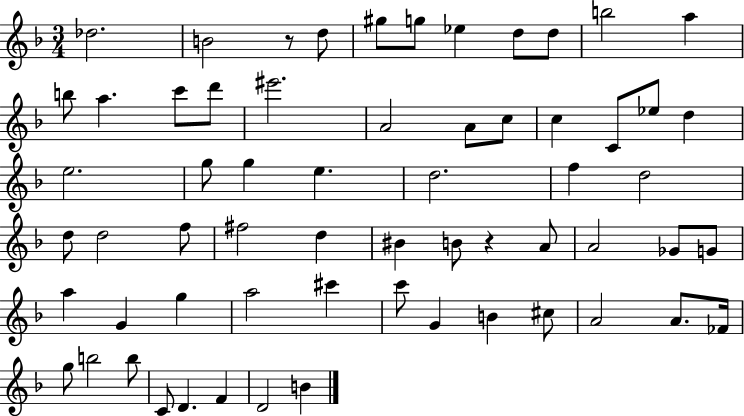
{
  \clef treble
  \numericTimeSignature
  \time 3/4
  \key f \major
  des''2. | b'2 r8 d''8 | gis''8 g''8 ees''4 d''8 d''8 | b''2 a''4 | \break b''8 a''4. c'''8 d'''8 | eis'''2. | a'2 a'8 c''8 | c''4 c'8 ees''8 d''4 | \break e''2. | g''8 g''4 e''4. | d''2. | f''4 d''2 | \break d''8 d''2 f''8 | fis''2 d''4 | bis'4 b'8 r4 a'8 | a'2 ges'8 g'8 | \break a''4 g'4 g''4 | a''2 cis'''4 | c'''8 g'4 b'4 cis''8 | a'2 a'8. fes'16 | \break g''8 b''2 b''8 | c'8 d'4. f'4 | d'2 b'4 | \bar "|."
}